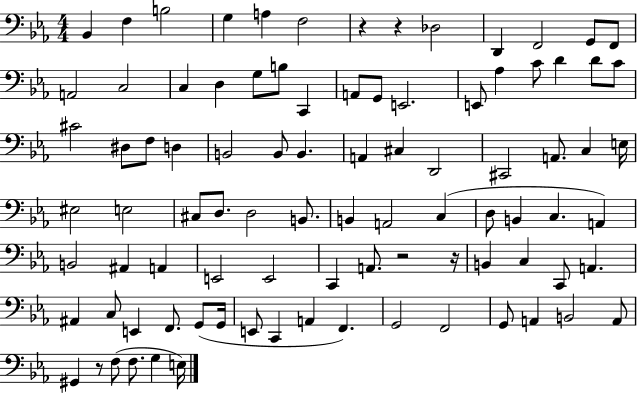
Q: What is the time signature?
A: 4/4